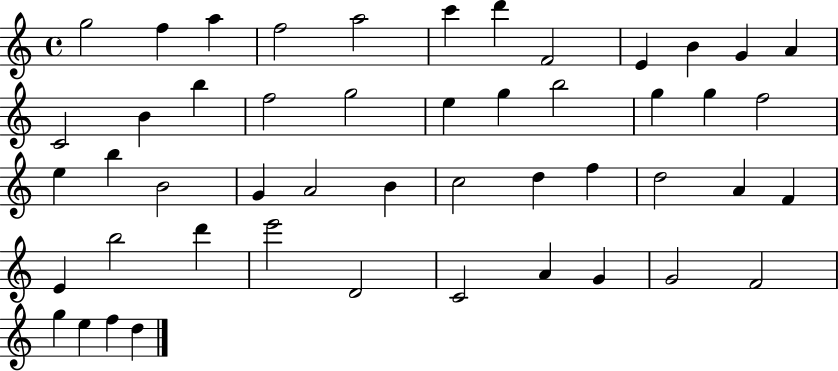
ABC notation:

X:1
T:
M:C
L:1/8
K:C
g4 f2 a2 | f4 a4 | c'2 d'2 F4 | E2 B2 G2 A2 |
C4 B2 b2 | f4 g4 | e2 g2 b4 | g2 g2 f4 |
e2 b2 B4 | G2 A4 B2 | c4 d2 f2 | d4 A2 F2 |
E2 b4 d'2 | e'4 D4 | C4 A2 G2 | G4 F4 |
g2 e2 f2 d2 |]